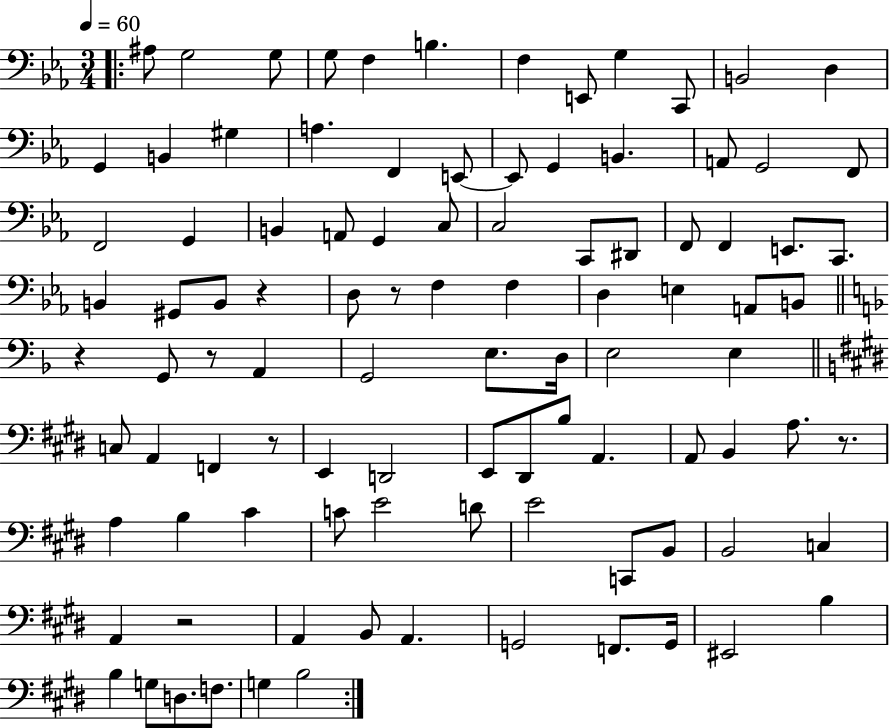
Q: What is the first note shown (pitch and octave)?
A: A#3